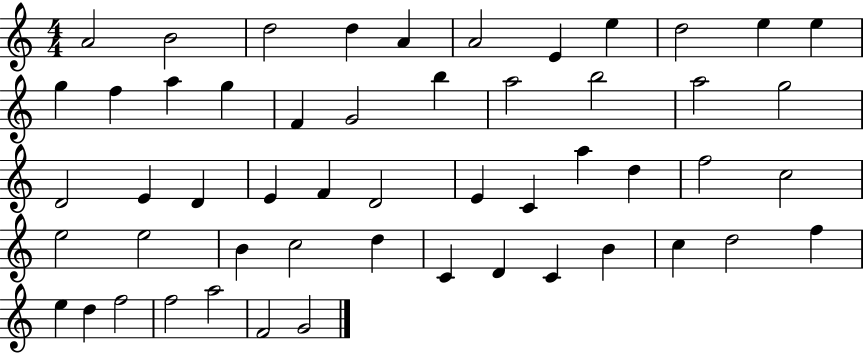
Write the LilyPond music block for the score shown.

{
  \clef treble
  \numericTimeSignature
  \time 4/4
  \key c \major
  a'2 b'2 | d''2 d''4 a'4 | a'2 e'4 e''4 | d''2 e''4 e''4 | \break g''4 f''4 a''4 g''4 | f'4 g'2 b''4 | a''2 b''2 | a''2 g''2 | \break d'2 e'4 d'4 | e'4 f'4 d'2 | e'4 c'4 a''4 d''4 | f''2 c''2 | \break e''2 e''2 | b'4 c''2 d''4 | c'4 d'4 c'4 b'4 | c''4 d''2 f''4 | \break e''4 d''4 f''2 | f''2 a''2 | f'2 g'2 | \bar "|."
}